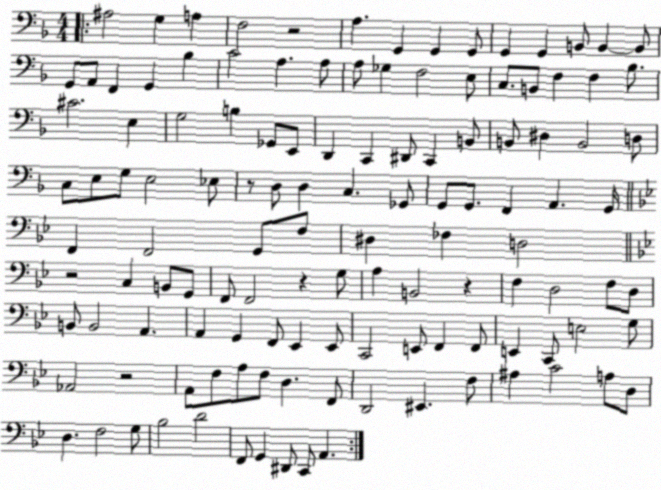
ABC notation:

X:1
T:
M:4/4
L:1/8
K:F clef=bass
|: ^A,4 G,2 =A,2 | F,4 z4 | A,3 G,,2 G,,2 G,, | G,,2 G,,2 =B,, =B,,2- =B,, |
G,, A,, F,,2 G,,2 B,2 | C4 A,3 A, | A, _G,2 F,4 E, | C,3/2 =B,, F,2 F,2 _B,3/2 |
^C6 E,2 | G,4 =B,2 _G,, E,, | D,,2 C,,2 ^D,, C,,2 =B,, | =B,, ^D,2 =B,,4 =D, |
C, E, G, E,4 _E, | z D, D,2 C,3 _G,, | G,, G,,3/2 F,,2 A,,3 G,,/2 ||
K:Bb clef=bass
F,,2 F,,4 G,, F, | ^D,2 _F,2 =D,4 ||
K:Gm clef=bass
z4 C,2 =B,, G,, | F,, F,,4 z2 G, | A,2 =B,,4 z2 | F,2 D,4 F, D, |
=B,, =B,,4 A,,3 | A,,2 G,,2 F,, E,,2 E,, | C,,4 =E,, F,,2 F,, | =E,,2 C,, =E,4 G, |
_A,,4 z4 | A,, F, A, F, D,3 F,, | D,,4 ^E,,3 F, | ^A,2 C4 =A, D, |
D,3 F,4 G, | B,4 D4 | F,, G,,2 ^D,, C,, A,,3 :|